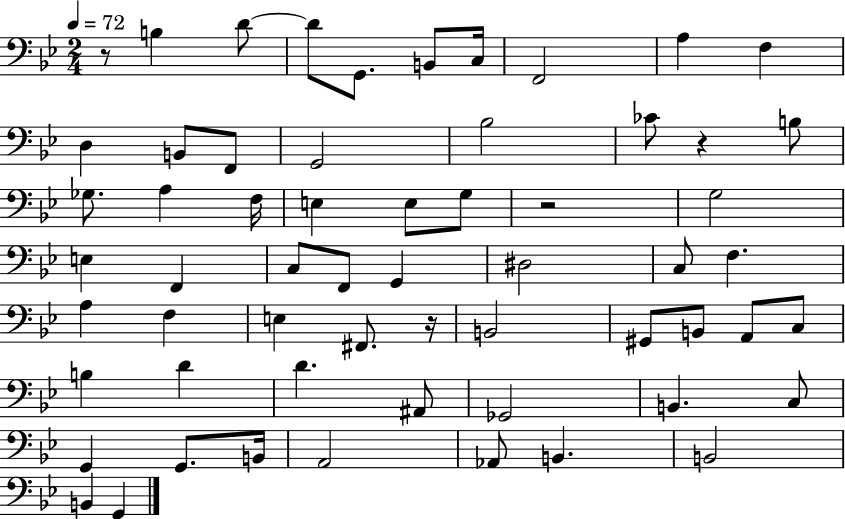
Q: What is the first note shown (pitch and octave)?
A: B3